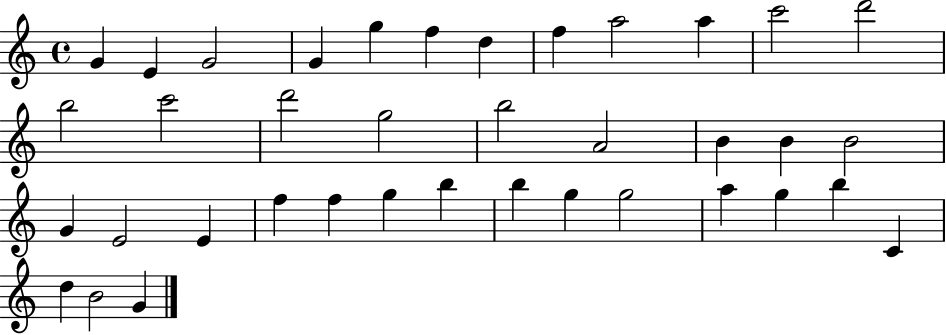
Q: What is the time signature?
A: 4/4